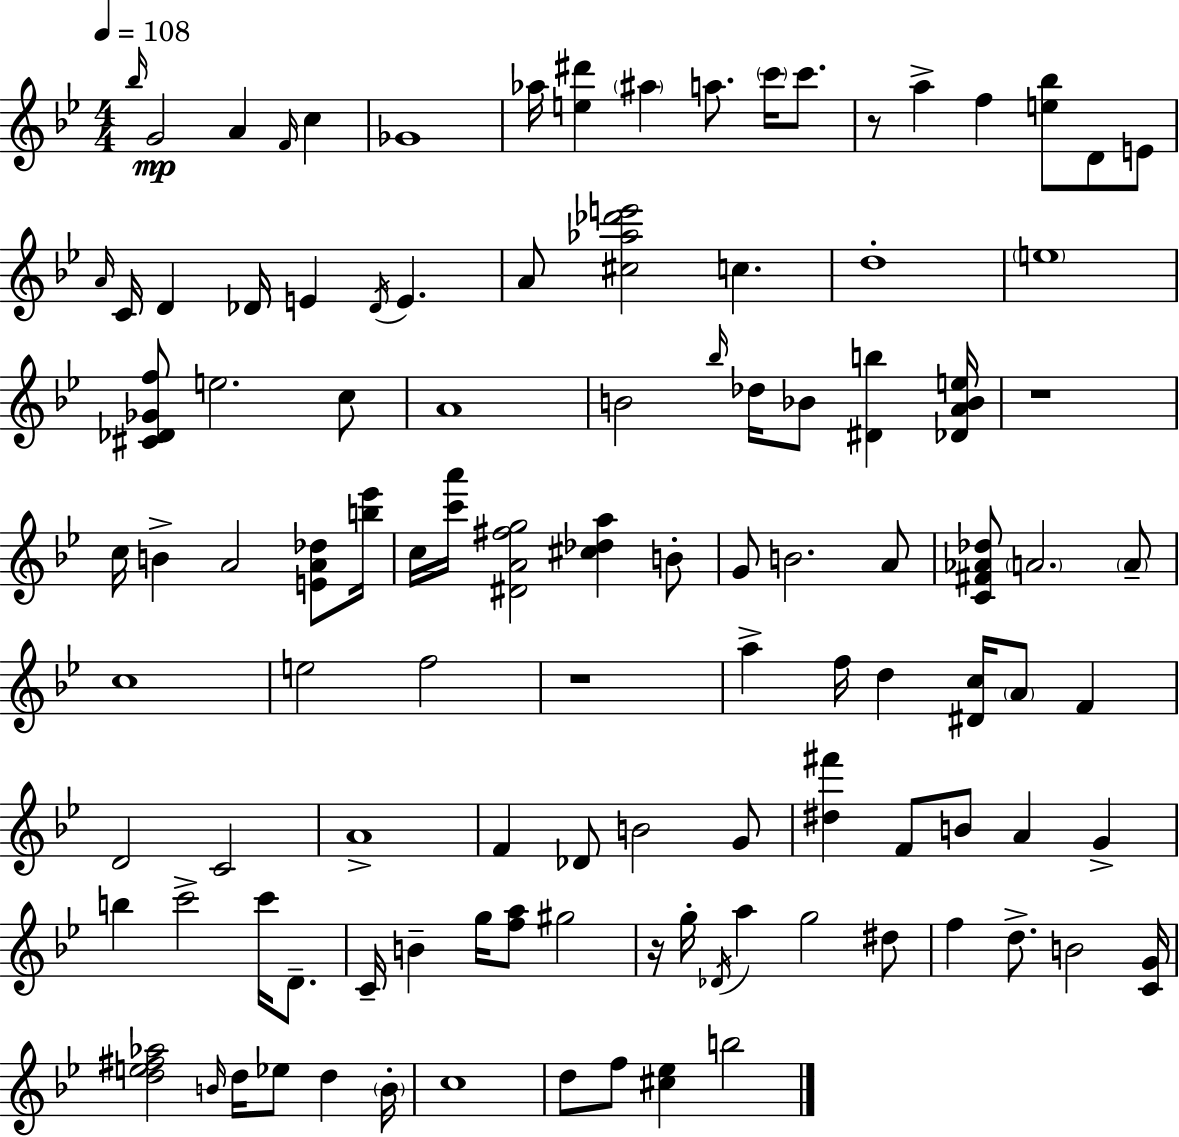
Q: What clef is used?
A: treble